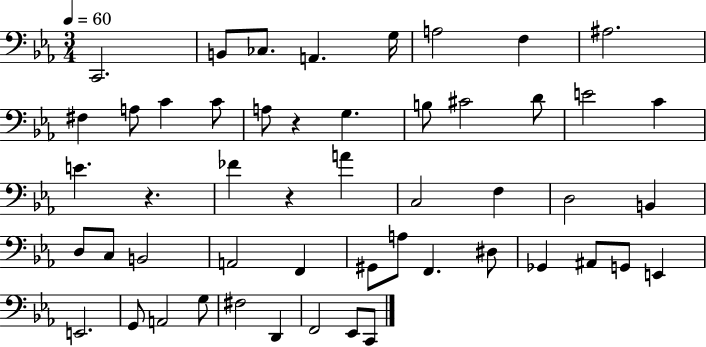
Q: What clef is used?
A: bass